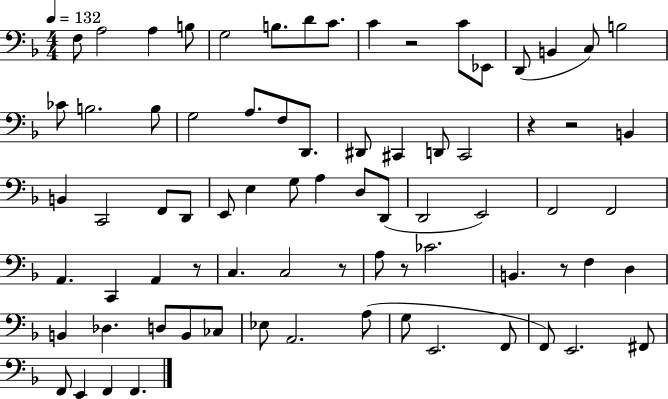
{
  \clef bass
  \numericTimeSignature
  \time 4/4
  \key f \major
  \tempo 4 = 132
  f8 a2 a4 b8 | g2 b8. d'8 c'8. | c'4 r2 c'8 ees,8 | d,8( b,4 c8) b2 | \break ces'8 b2. b8 | g2 a8. f8 d,8. | dis,8 cis,4 d,8 cis,2 | r4 r2 b,4 | \break b,4 c,2 f,8 d,8 | e,8 e4 g8 a4 d8 d,8( | d,2 e,2) | f,2 f,2 | \break a,4. c,4 a,4 r8 | c4. c2 r8 | a8 r8 ces'2. | b,4. r8 f4 d4 | \break b,4 des4. d8 b,8 ces8 | ees8 a,2. a8( | g8 e,2. f,8 | f,8) e,2. fis,8 | \break f,8 e,4 f,4 f,4. | \bar "|."
}